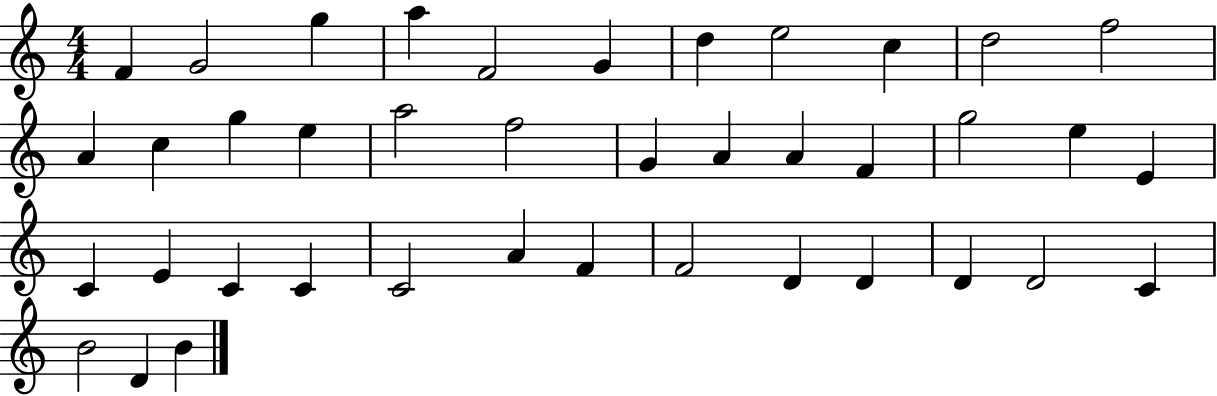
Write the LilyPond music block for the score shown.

{
  \clef treble
  \numericTimeSignature
  \time 4/4
  \key c \major
  f'4 g'2 g''4 | a''4 f'2 g'4 | d''4 e''2 c''4 | d''2 f''2 | \break a'4 c''4 g''4 e''4 | a''2 f''2 | g'4 a'4 a'4 f'4 | g''2 e''4 e'4 | \break c'4 e'4 c'4 c'4 | c'2 a'4 f'4 | f'2 d'4 d'4 | d'4 d'2 c'4 | \break b'2 d'4 b'4 | \bar "|."
}